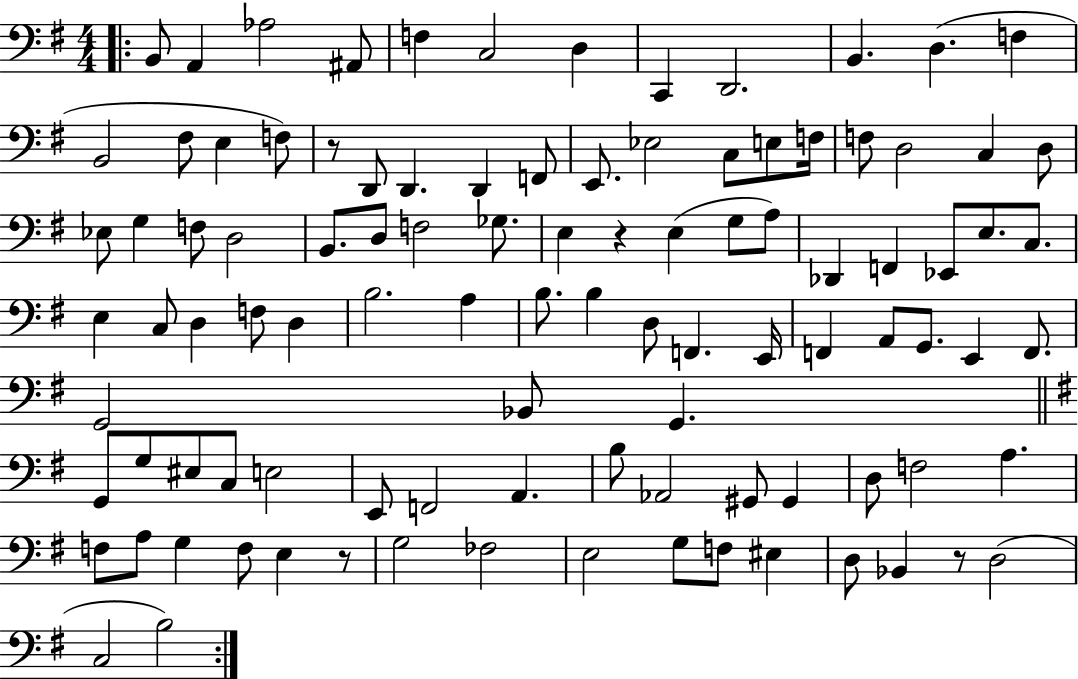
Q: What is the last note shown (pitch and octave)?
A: B3